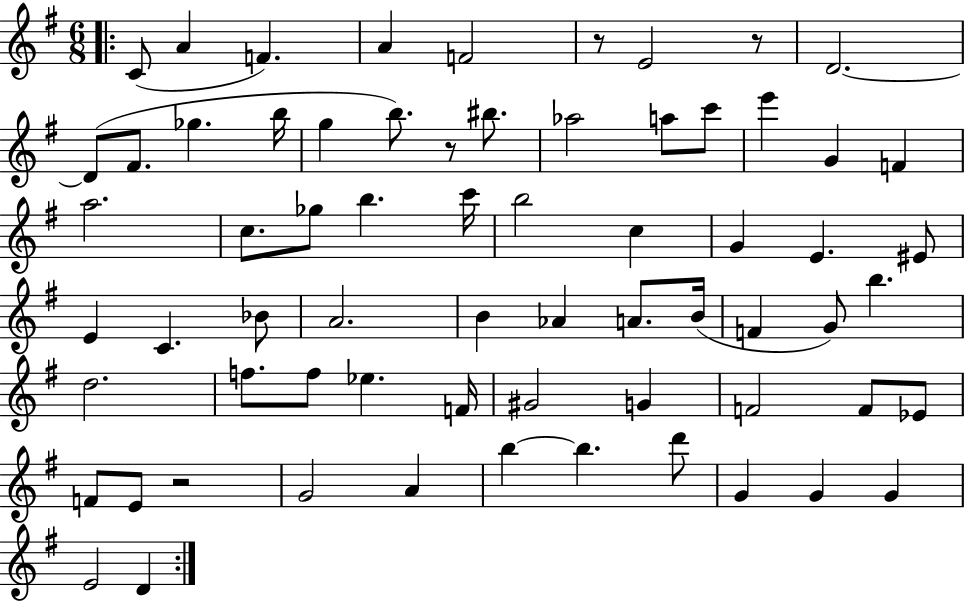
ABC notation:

X:1
T:
M:6/8
L:1/8
K:G
|: (C A2 =F3) | A2 =F4 | z E4 z | D6- |
(D F3/2 _g3 b/2 | g2 b3/2) z ^b3/2 | _a4 =a c' | e'2 G2 =F2 |
a6 | c3/2 _g b3 c'/2 | b4 c2 | G2 E3 ^E |
E2 C3 _B | A6 | B2 _A2 =A3/2 (B/2 | =F2 G) b3 |
d6 | =f3/2 =f _e3 =F/2 | ^G4 =G2 | =F4 =F _E |
=F E z4 | G4 A2 | b2- b3 d' | G2 G2 G2 |
E4 D2 :|